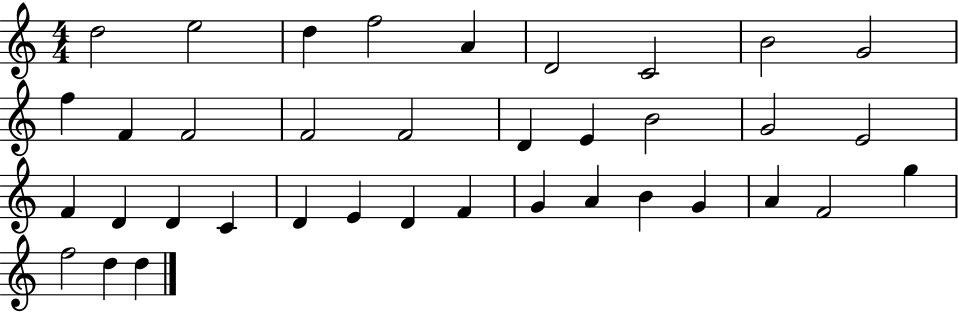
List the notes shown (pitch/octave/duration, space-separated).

D5/h E5/h D5/q F5/h A4/q D4/h C4/h B4/h G4/h F5/q F4/q F4/h F4/h F4/h D4/q E4/q B4/h G4/h E4/h F4/q D4/q D4/q C4/q D4/q E4/q D4/q F4/q G4/q A4/q B4/q G4/q A4/q F4/h G5/q F5/h D5/q D5/q